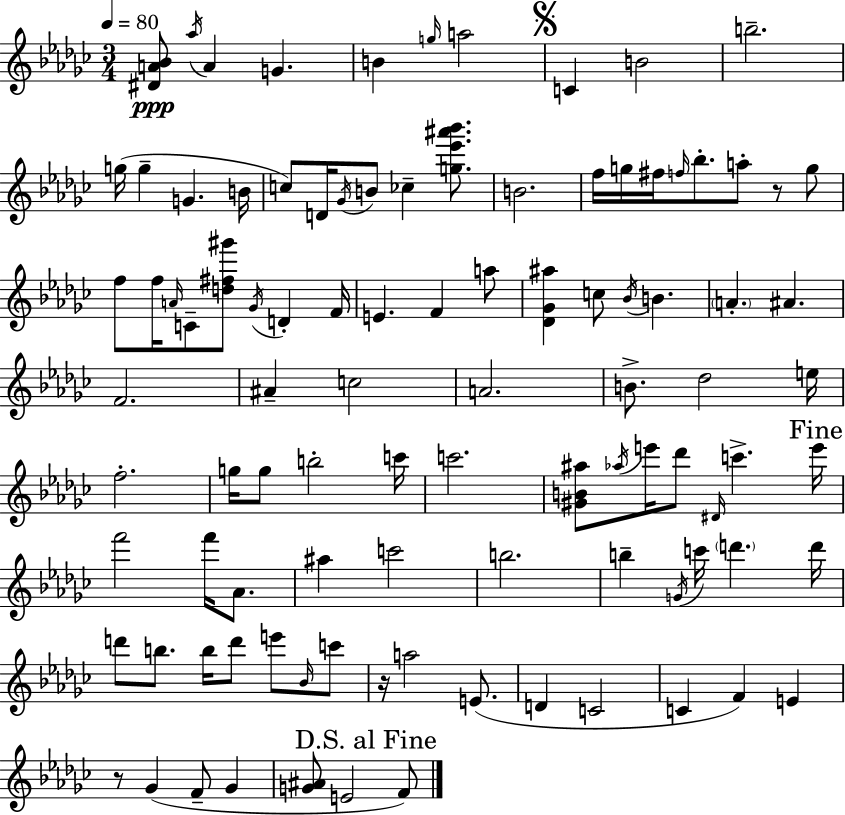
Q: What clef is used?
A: treble